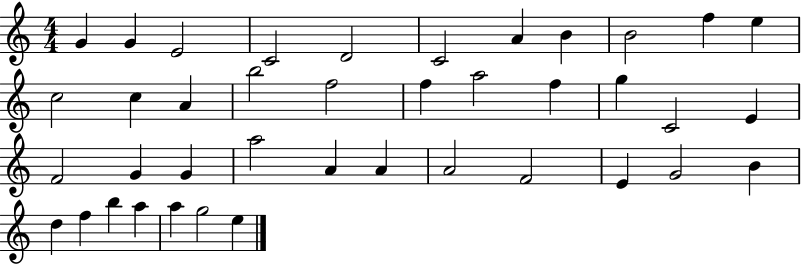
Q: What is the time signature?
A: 4/4